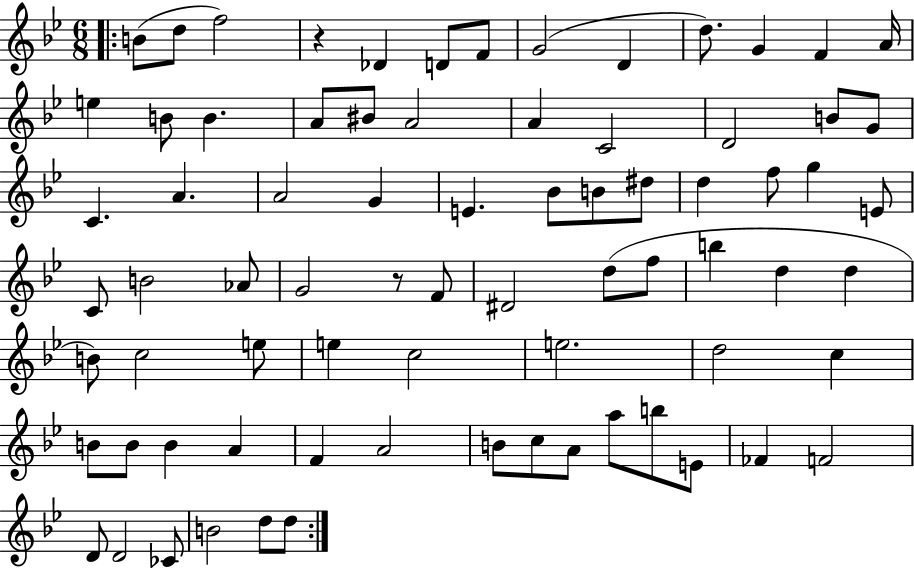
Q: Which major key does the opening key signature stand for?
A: Bb major